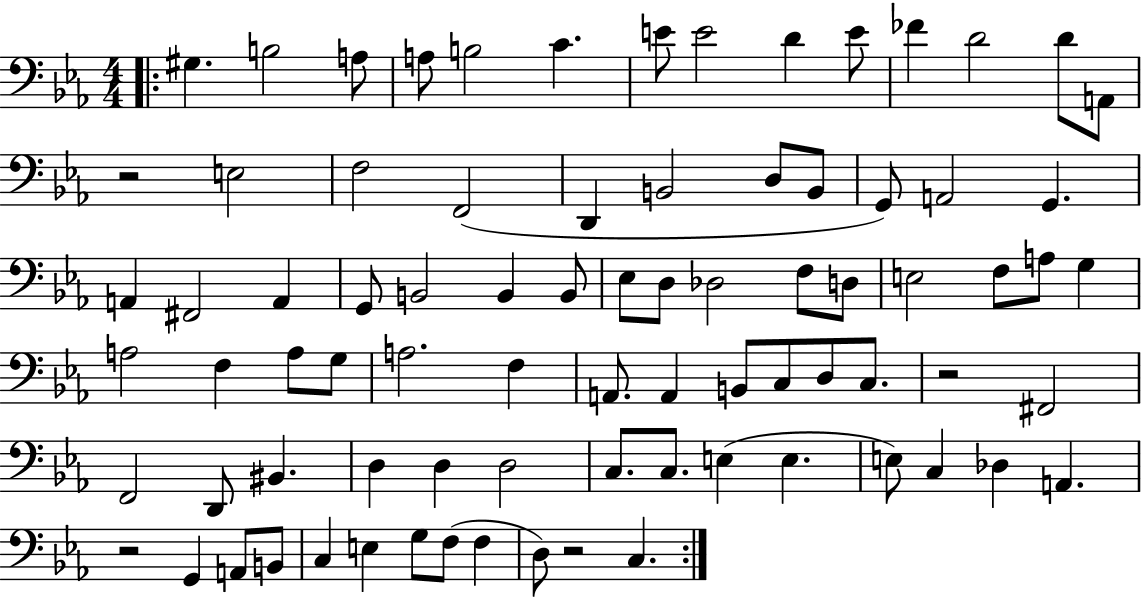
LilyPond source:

{
  \clef bass
  \numericTimeSignature
  \time 4/4
  \key ees \major
  \repeat volta 2 { \bar ".|:" gis4. b2 a8 | a8 b2 c'4. | e'8 e'2 d'4 e'8 | fes'4 d'2 d'8 a,8 | \break r2 e2 | f2 f,2( | d,4 b,2 d8 b,8 | g,8) a,2 g,4. | \break a,4 fis,2 a,4 | g,8 b,2 b,4 b,8 | ees8 d8 des2 f8 d8 | e2 f8 a8 g4 | \break a2 f4 a8 g8 | a2. f4 | a,8. a,4 b,8 c8 d8 c8. | r2 fis,2 | \break f,2 d,8 bis,4. | d4 d4 d2 | c8. c8. e4( e4. | e8) c4 des4 a,4. | \break r2 g,4 a,8 b,8 | c4 e4 g8 f8( f4 | d8) r2 c4. | }
}